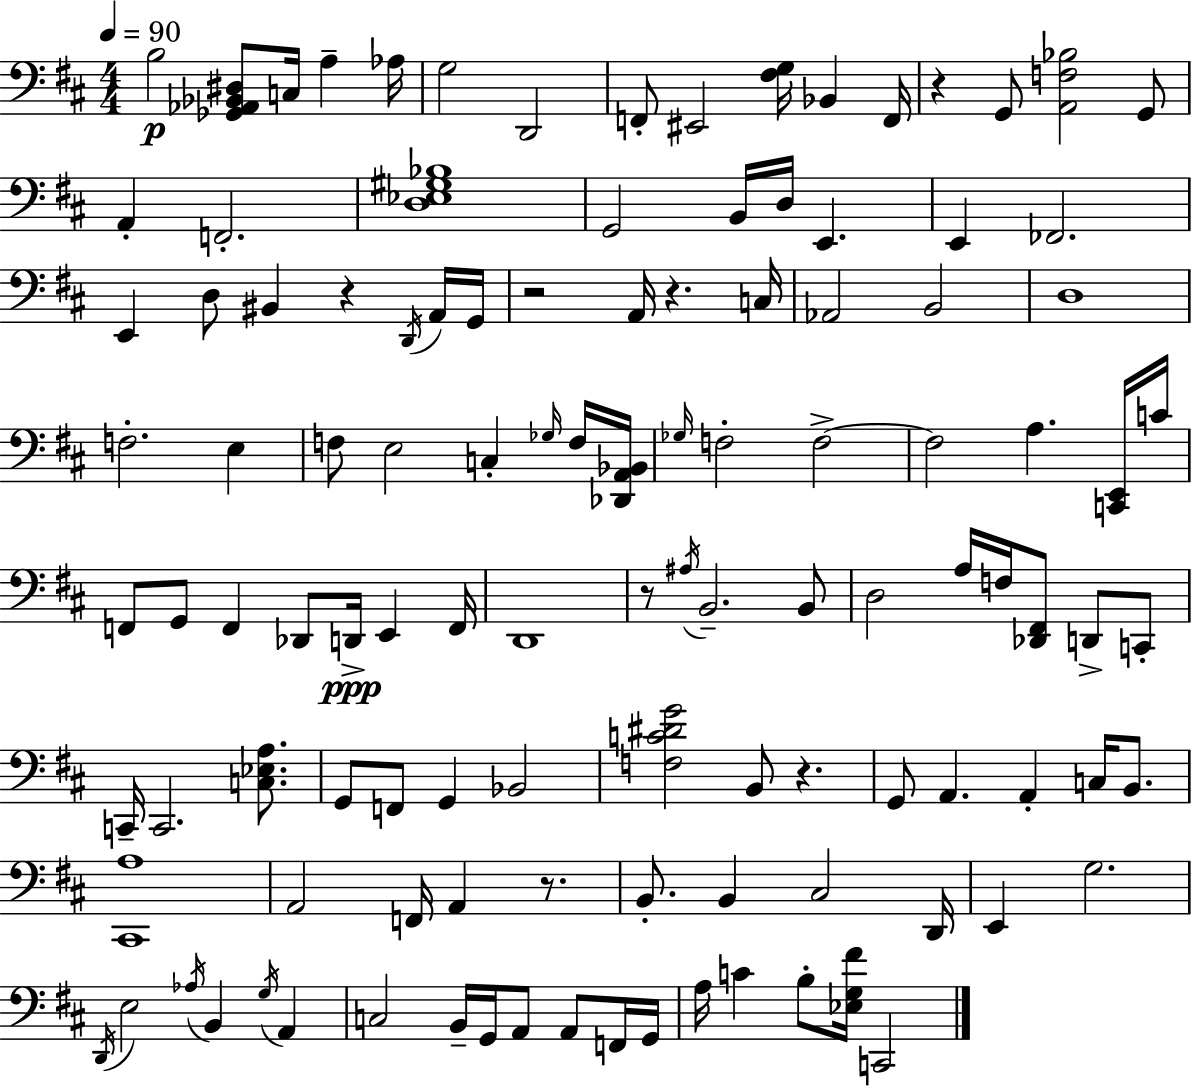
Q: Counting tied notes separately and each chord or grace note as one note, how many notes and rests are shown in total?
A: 116